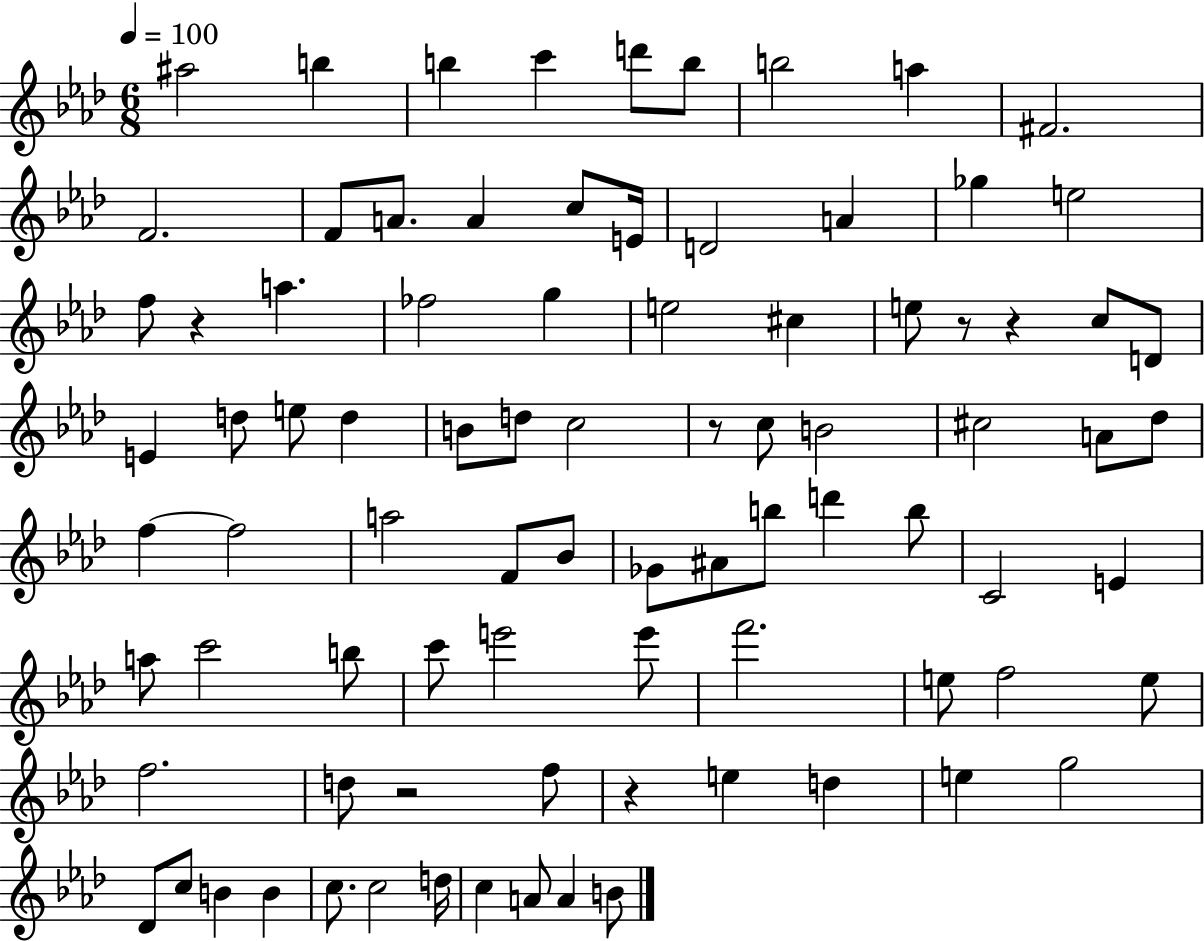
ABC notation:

X:1
T:
M:6/8
L:1/8
Q:1/4=100
K:Ab
^a4 =b2 | =b2 c'2 =d' =b | =b4 =a2 | ^F6 |
F6 | F =A3/2 =A2 c =E/2 | =D4 =A2 | _g2 =e4 |
f z2 =a3 | _f4 g2 | =e4 ^c2 | =e z z2 c =D |
=E2 =d =e =d2 | =B =d c4 | z c =B4 | ^c4 =A d |
f2- f4 | =a4 F B | _G ^A =b =d'2 =b | C4 =E2 |
=a c'4 =b | c' =e'4 =e' | f'6 | =e f4 =e |
f6 | =d z4 f | z2 =e2 =d2 | =e2 g4 |
D c =B2 =B2 | c3/2 c4 =d/2 | c2 =A =A2 =B |]